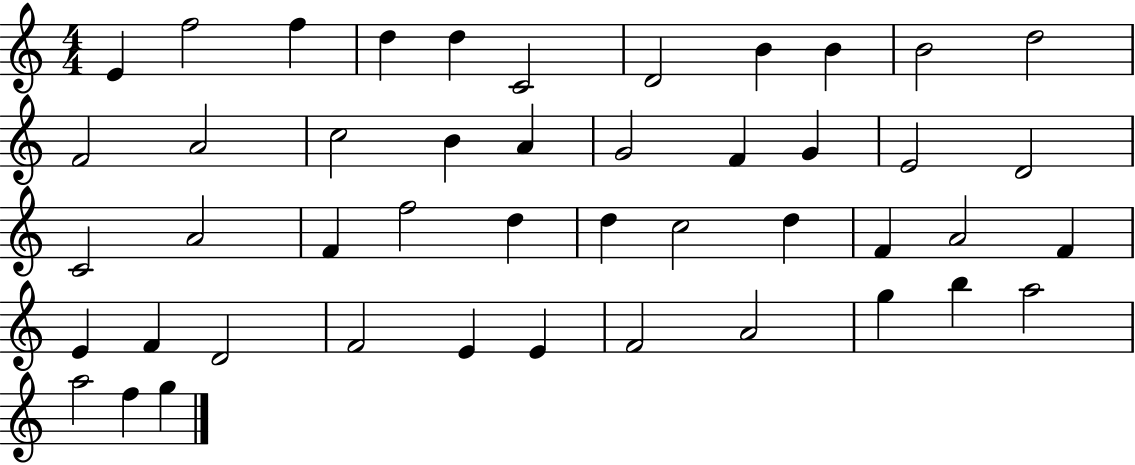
X:1
T:
M:4/4
L:1/8
K:C
E2 f4 f2 | d2 d2 C4 | D4 B2 B2 | B4 d4 |
F4 A4 | c4 B2 A2 | G4 F2 G2 | E4 D4 |
C4 A4 | F2 f4 d2 | d2 c4 d2 | F2 A4 F2 |
E2 F2 D4 | F4 E2 E2 | F4 A4 | g2 b2 a4 |
a4 f2 g2 |]